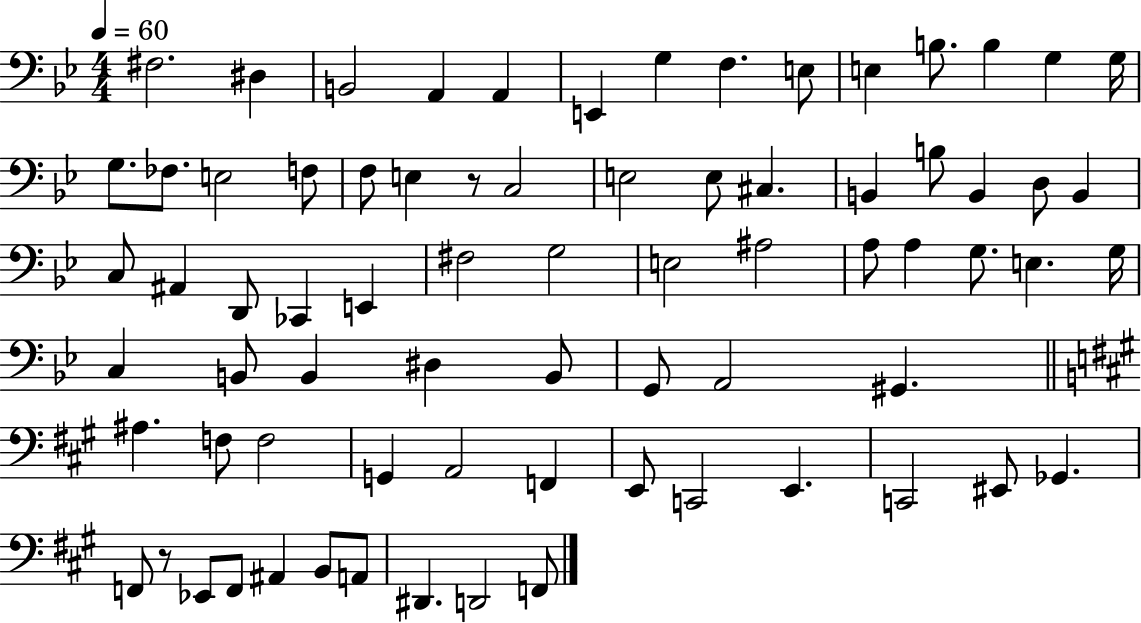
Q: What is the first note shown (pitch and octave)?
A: F#3